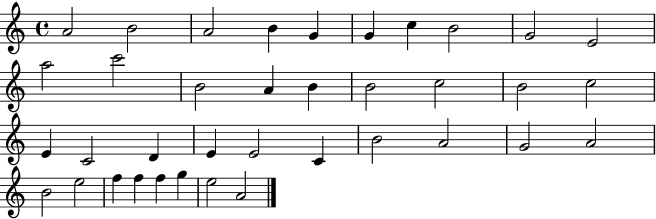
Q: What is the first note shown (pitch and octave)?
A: A4